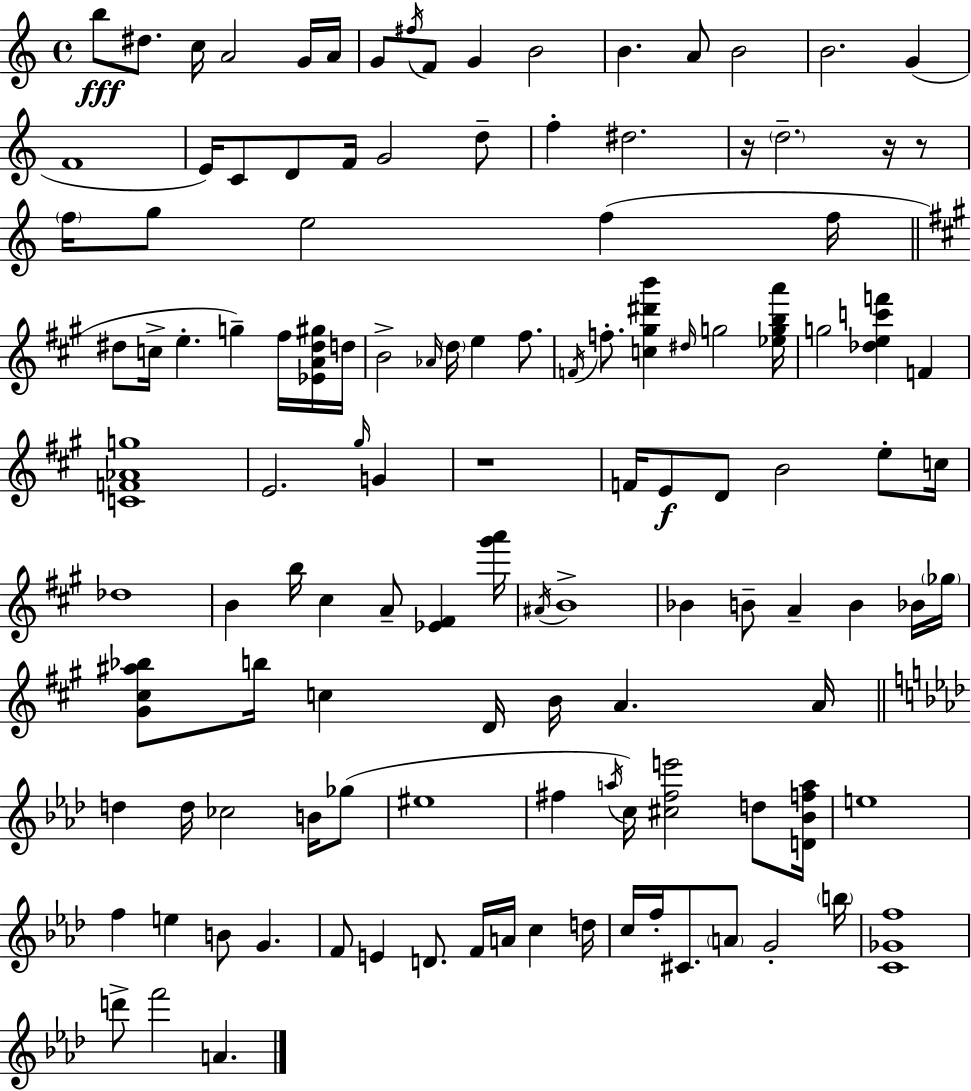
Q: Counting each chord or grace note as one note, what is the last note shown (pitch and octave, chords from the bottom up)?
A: A4